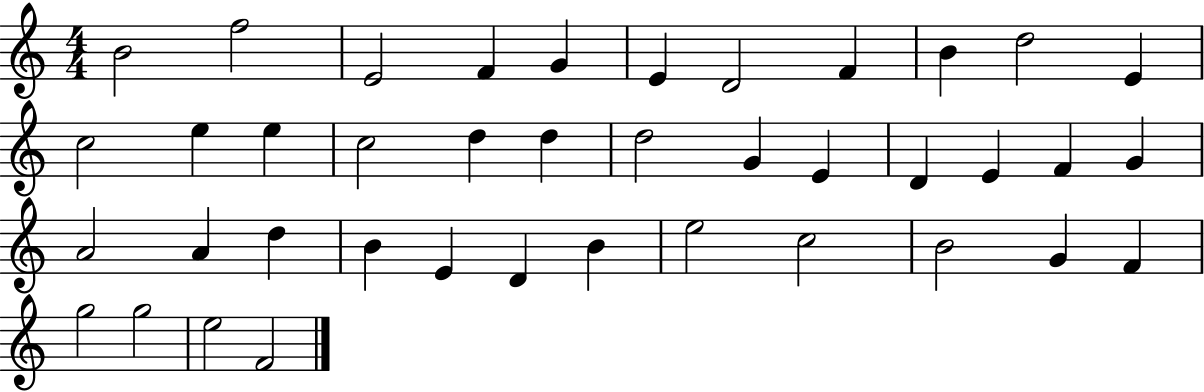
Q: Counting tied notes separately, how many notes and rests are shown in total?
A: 40